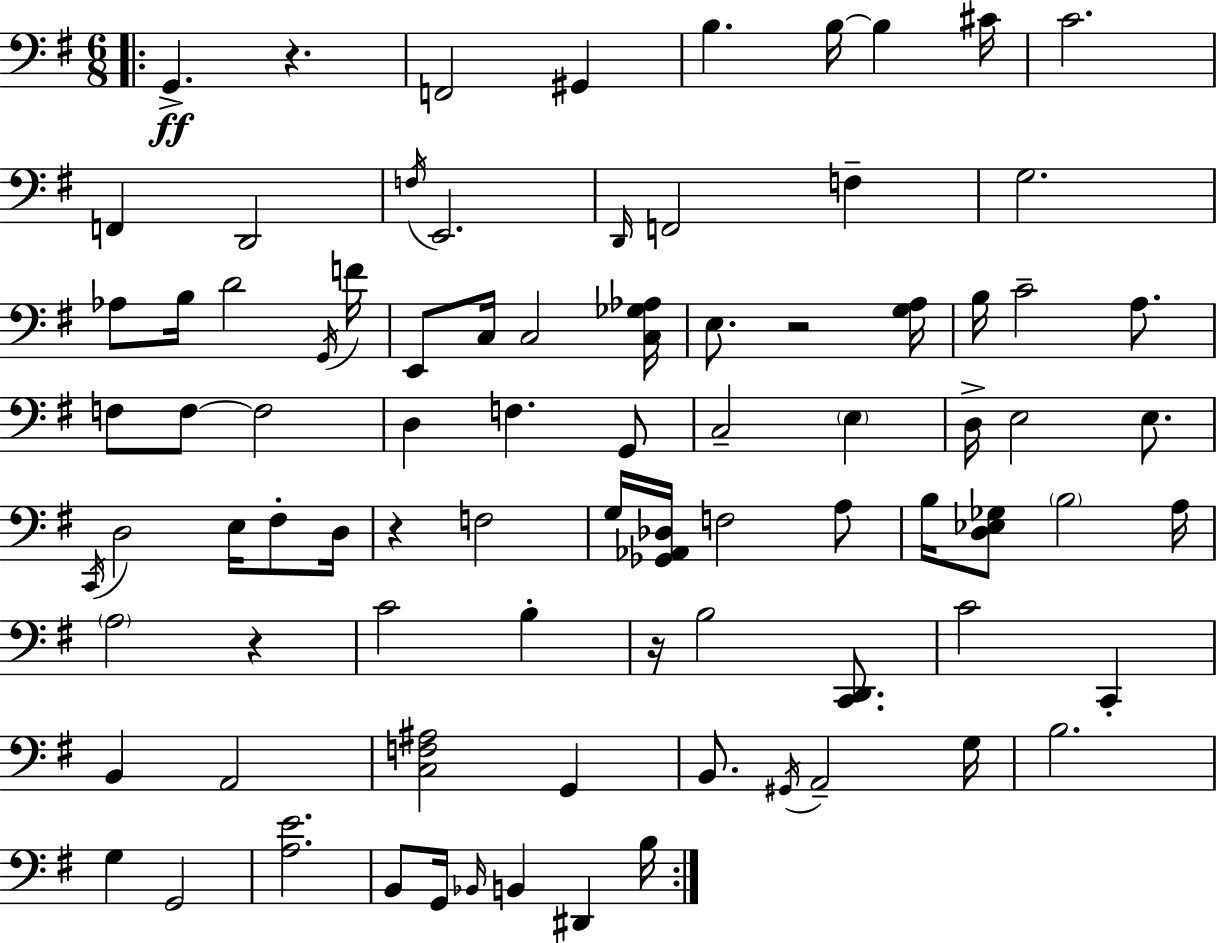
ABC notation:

X:1
T:
M:6/8
L:1/8
K:G clef=bass
|: !ff!!accent!G,,3 z3 | =F,,4 ^G,,2 | B,3 B,/2- B,2 ^C/2 | C6 |
=F,,2 D,,4 | {/=F,/2} E,,6 | {D,,/2} =F,,4 !tenuto!=F,2 | G,6 |
_A, B,/2 D4 {/G,,/2} =F/2 | E,, C,/2 C,4 [C,_G,_A,]/2 | E,3/2 z4 [G,A,]/2 | B,/2 !tenuto!C4 A,3/2 |
=F, =F,- =F,4 | D,2 =F,3 G,, | !tenuto!C,4 E,2 | !accent!D,/2 E,4 E,3/2 |
{/C,,/2} D,4 E,/2 .F, D,/2 | z2 =F,4 | G,/2 [_G,,_A,,_D,]/2 =F,4 =A, | B,/2 [D,_E,_G,] B,4 A,/2 |
A,4 z2 | C4 .B,2 | z/2 B,4 [C,,D,,]3/2 | C4 .C,,2 |
B,,2 A,,4 | [C,=F,^A,]4 G,,2 | B,,3/2 {/^G,,/2} !tenuto!A,,4 =G,/2 | B,6 |
G,2 G,,4 | [A,E]6 | B,, G,,/2 {_B,,/2} =B,,2 ^D,,2 =B,/2 :|